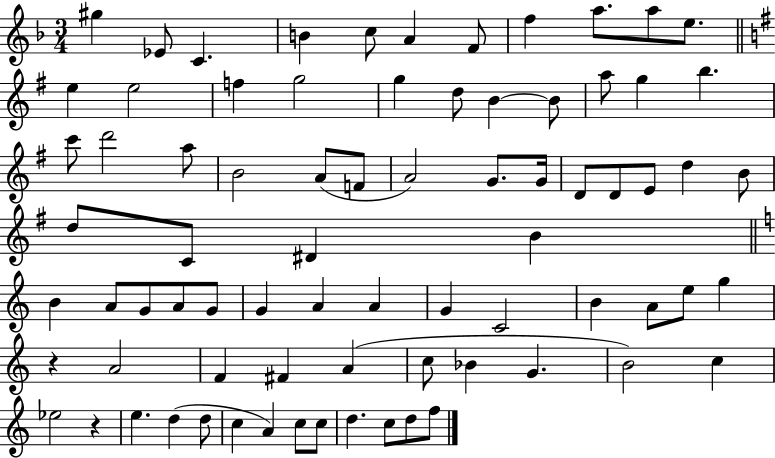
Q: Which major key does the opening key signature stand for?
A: F major